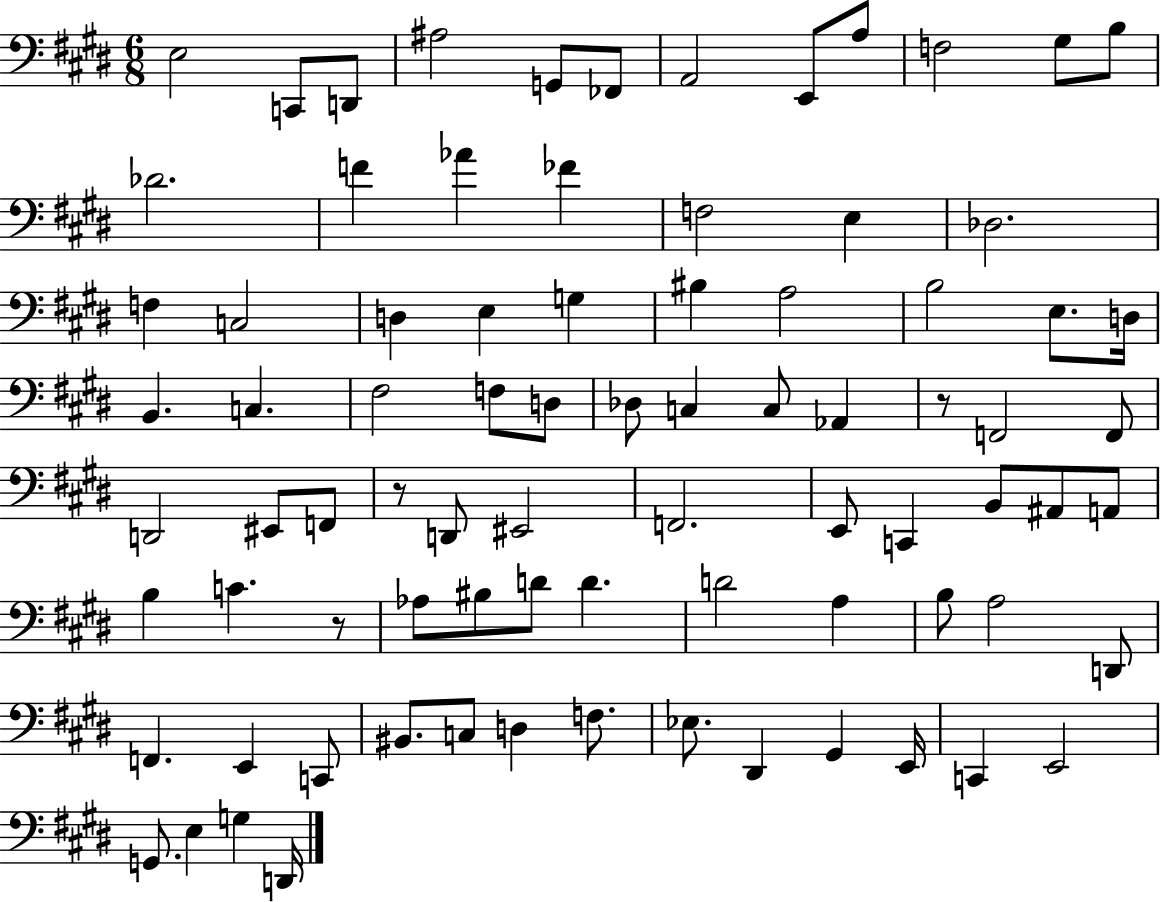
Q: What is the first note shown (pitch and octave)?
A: E3